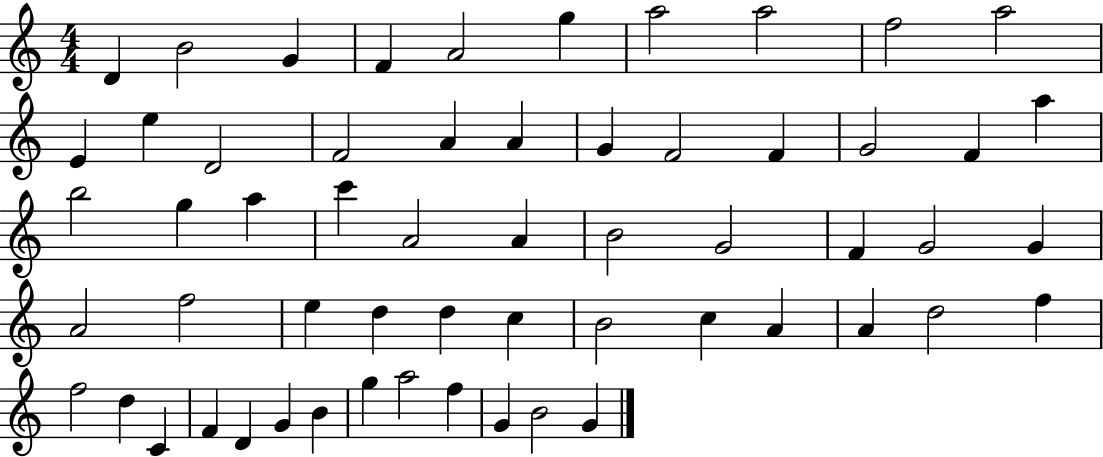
{
  \clef treble
  \numericTimeSignature
  \time 4/4
  \key c \major
  d'4 b'2 g'4 | f'4 a'2 g''4 | a''2 a''2 | f''2 a''2 | \break e'4 e''4 d'2 | f'2 a'4 a'4 | g'4 f'2 f'4 | g'2 f'4 a''4 | \break b''2 g''4 a''4 | c'''4 a'2 a'4 | b'2 g'2 | f'4 g'2 g'4 | \break a'2 f''2 | e''4 d''4 d''4 c''4 | b'2 c''4 a'4 | a'4 d''2 f''4 | \break f''2 d''4 c'4 | f'4 d'4 g'4 b'4 | g''4 a''2 f''4 | g'4 b'2 g'4 | \break \bar "|."
}